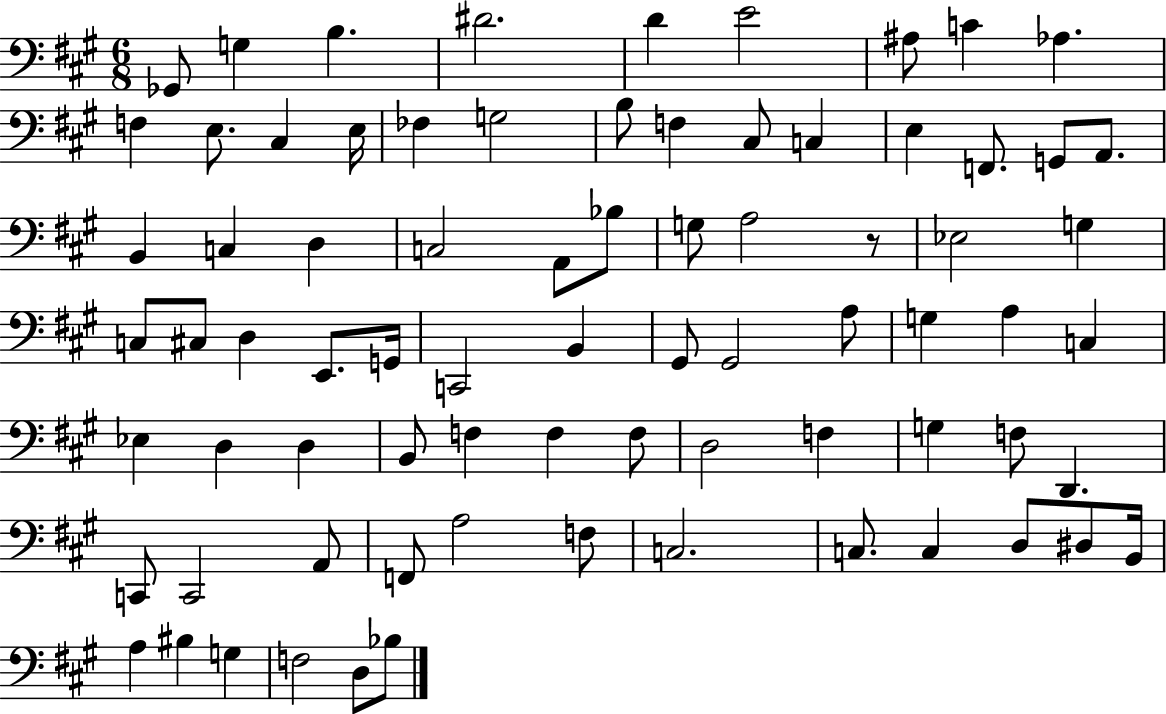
X:1
T:
M:6/8
L:1/8
K:A clef=bass
_G,, =G,2 B,3 | ^D6 | D2 E4 | ^A, =C2 _A,3 |
=F,2 E,3/2 C,2 E,/2 | _F,2 =G,4 | B, =F,2 C, =C,2 | E,2 =F,,3/2 =G,, A,,3/2 |
B,,2 =C,2 D,2 | =C,4 A,, _B, | =G, A,4 z | _E,4 =G,2 |
=C, ^C, D,2 E,,3/2 =G,,/2 | =C,,4 B,,2 | G,, G,,4 A, | =G,2 A,2 =C,2 |
_E,2 D,2 D,2 | B,, =F,2 =F,2 =F, | D,4 =F,2 | =G,2 =F, D,,3 |
=C,, =C,,4 A,, | =F,, A,4 =F, | =C,6 | =C,3/2 =C,2 D, ^D, B,,/2 |
A,2 ^B,2 =G,2 | =F,4 D, _B, |]